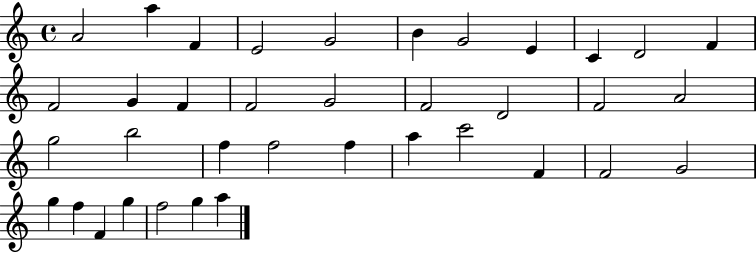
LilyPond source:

{
  \clef treble
  \time 4/4
  \defaultTimeSignature
  \key c \major
  a'2 a''4 f'4 | e'2 g'2 | b'4 g'2 e'4 | c'4 d'2 f'4 | \break f'2 g'4 f'4 | f'2 g'2 | f'2 d'2 | f'2 a'2 | \break g''2 b''2 | f''4 f''2 f''4 | a''4 c'''2 f'4 | f'2 g'2 | \break g''4 f''4 f'4 g''4 | f''2 g''4 a''4 | \bar "|."
}